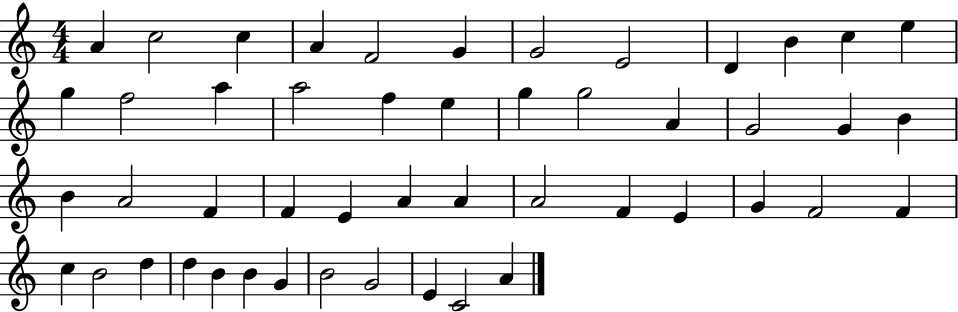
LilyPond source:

{
  \clef treble
  \numericTimeSignature
  \time 4/4
  \key c \major
  a'4 c''2 c''4 | a'4 f'2 g'4 | g'2 e'2 | d'4 b'4 c''4 e''4 | \break g''4 f''2 a''4 | a''2 f''4 e''4 | g''4 g''2 a'4 | g'2 g'4 b'4 | \break b'4 a'2 f'4 | f'4 e'4 a'4 a'4 | a'2 f'4 e'4 | g'4 f'2 f'4 | \break c''4 b'2 d''4 | d''4 b'4 b'4 g'4 | b'2 g'2 | e'4 c'2 a'4 | \break \bar "|."
}